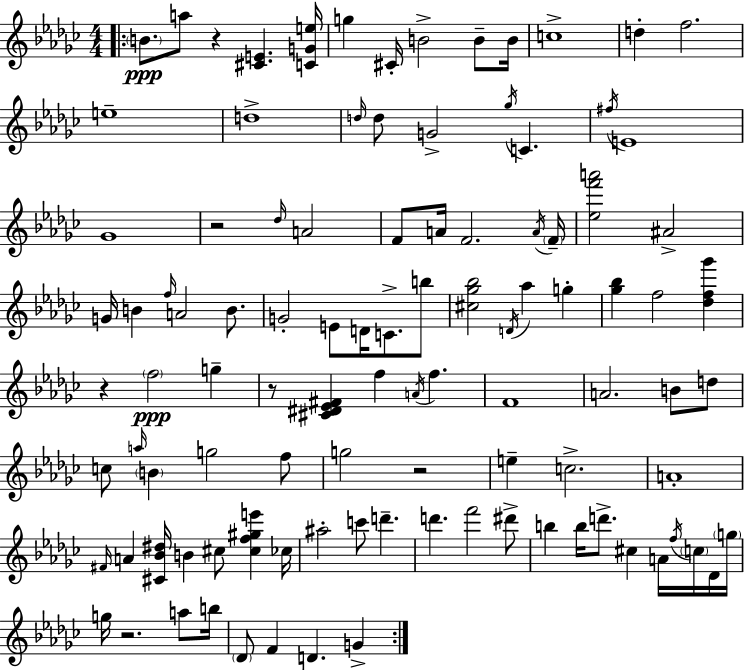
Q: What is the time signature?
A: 4/4